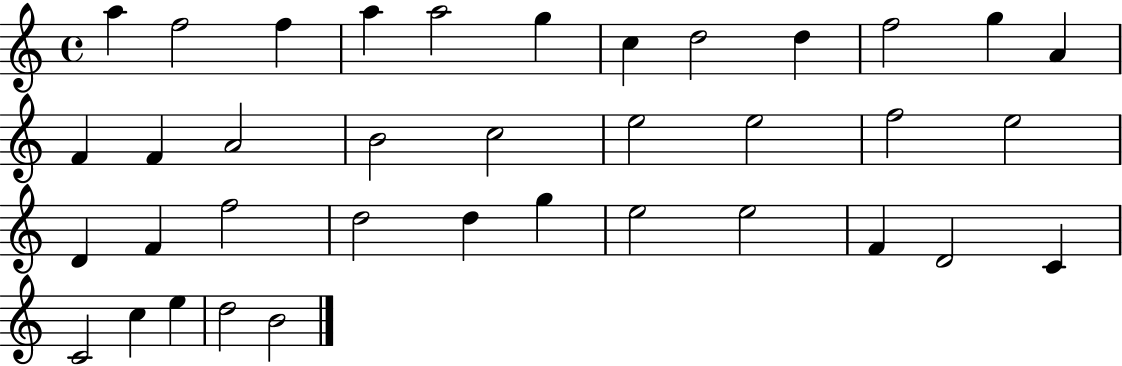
{
  \clef treble
  \time 4/4
  \defaultTimeSignature
  \key c \major
  a''4 f''2 f''4 | a''4 a''2 g''4 | c''4 d''2 d''4 | f''2 g''4 a'4 | \break f'4 f'4 a'2 | b'2 c''2 | e''2 e''2 | f''2 e''2 | \break d'4 f'4 f''2 | d''2 d''4 g''4 | e''2 e''2 | f'4 d'2 c'4 | \break c'2 c''4 e''4 | d''2 b'2 | \bar "|."
}